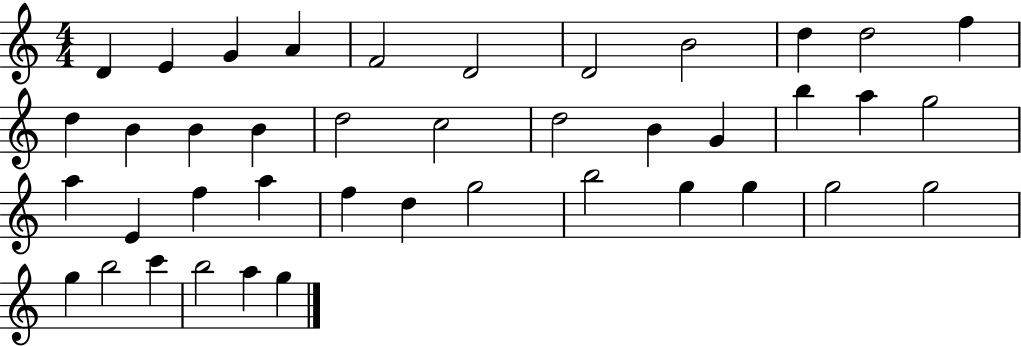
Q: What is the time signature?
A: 4/4